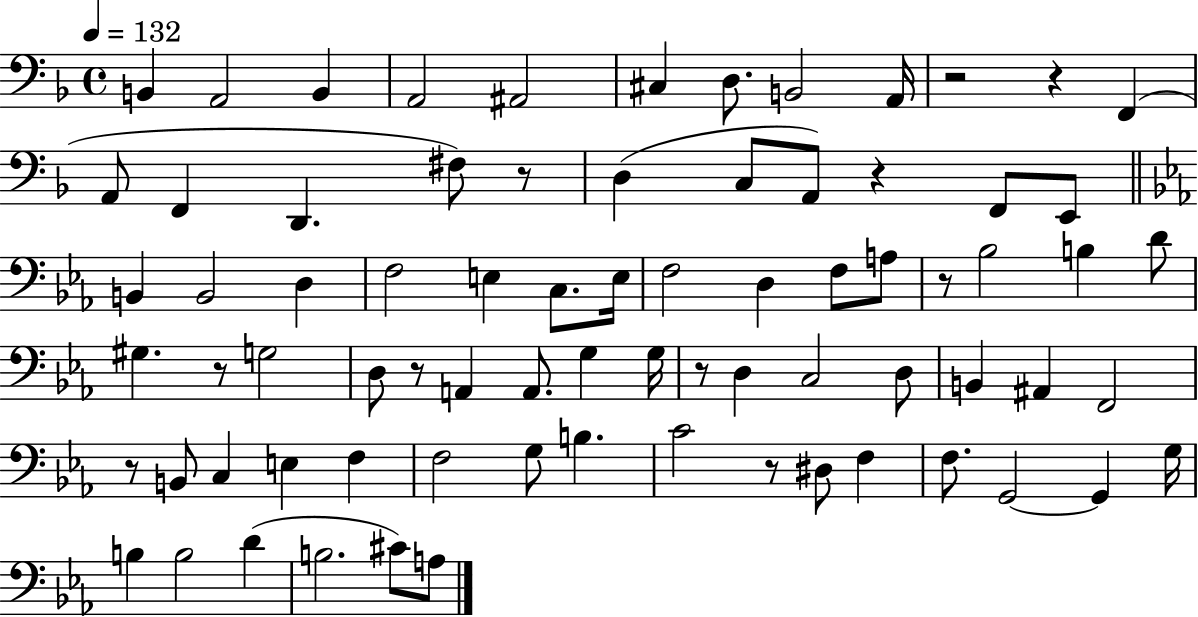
{
  \clef bass
  \time 4/4
  \defaultTimeSignature
  \key f \major
  \tempo 4 = 132
  b,4 a,2 b,4 | a,2 ais,2 | cis4 d8. b,2 a,16 | r2 r4 f,4( | \break a,8 f,4 d,4. fis8) r8 | d4( c8 a,8) r4 f,8 e,8 | \bar "||" \break \key ees \major b,4 b,2 d4 | f2 e4 c8. e16 | f2 d4 f8 a8 | r8 bes2 b4 d'8 | \break gis4. r8 g2 | d8 r8 a,4 a,8. g4 g16 | r8 d4 c2 d8 | b,4 ais,4 f,2 | \break r8 b,8 c4 e4 f4 | f2 g8 b4. | c'2 r8 dis8 f4 | f8. g,2~ g,4 g16 | \break b4 b2 d'4( | b2. cis'8) a8 | \bar "|."
}